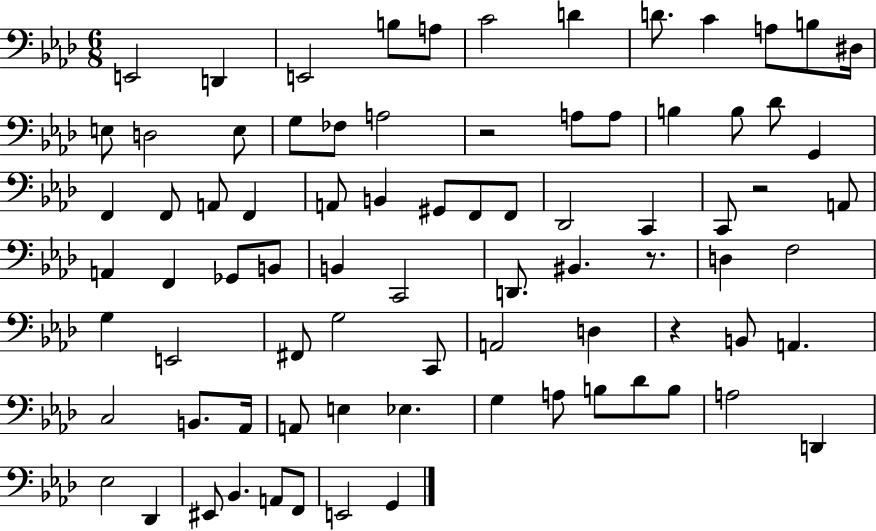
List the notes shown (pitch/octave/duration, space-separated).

E2/h D2/q E2/h B3/e A3/e C4/h D4/q D4/e. C4/q A3/e B3/e D#3/s E3/e D3/h E3/e G3/e Fb3/e A3/h R/h A3/e A3/e B3/q B3/e Db4/e G2/q F2/q F2/e A2/e F2/q A2/e B2/q G#2/e F2/e F2/e Db2/h C2/q C2/e R/h A2/e A2/q F2/q Gb2/e B2/e B2/q C2/h D2/e. B#2/q. R/e. D3/q F3/h G3/q E2/h F#2/e G3/h C2/e A2/h D3/q R/q B2/e A2/q. C3/h B2/e. Ab2/s A2/e E3/q Eb3/q. G3/q A3/e B3/e Db4/e B3/e A3/h D2/q Eb3/h Db2/q E#2/e Bb2/q. A2/e F2/e E2/h G2/q